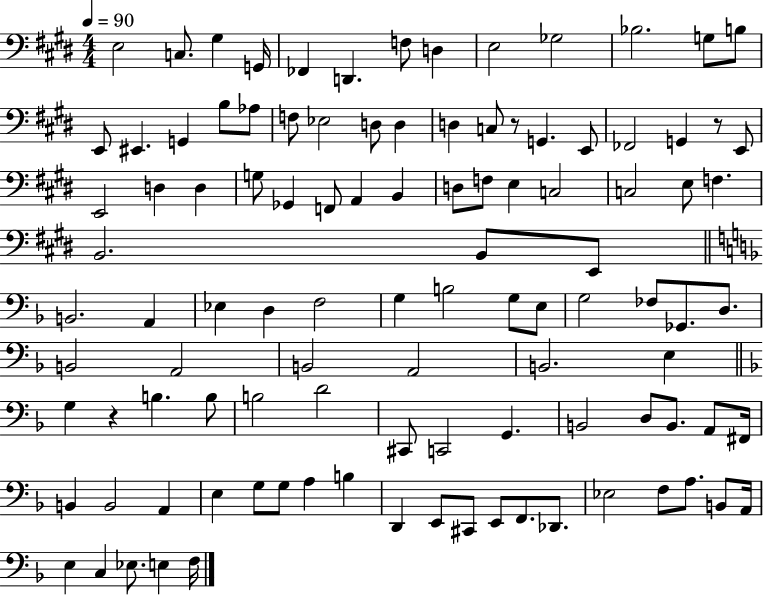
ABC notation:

X:1
T:
M:4/4
L:1/8
Q:1/4=90
K:E clef=bass
E,4 =C,3/2 G,2 =G,,/2 | _F,,2 =D,,3 =F, =D,2 | E,4 _G,4 | _B,6 =G, =B, |
E,, ^E,,3 =G,,2 B, _A, | =F, _E,4 =D, =D,2 | =D,2 =C, z =G,,3 E,, | _F,,4 =G,,2 z E,, |
E,,4 =D,2 =D,2 | =G, _G,,2 =F,, A,,2 B,,2 | =D, =F, E,2 =C,4 | =C,4 E, =F,3 |
B,,6 B,, E,, ||
K:Dm clef=bass
=B,,6 A,,2 | _E,2 D,2 F,4 | G,2 =B,4 G, E, | G,4 _F, _G,,3/2 D,3/2 |
=B,,4 A,,4 | =B,,4 A,,4 | =B,,6 E,2 ||
K:F clef=bass
G,2 z2 =B,3 =B, | =B,4 D4 | ^C,, =C,,4 G,,3 | =B,,4 D, =B,,3/2 A,, ^F,,/2 |
=B,,2 =B,,4 A,,2 | E,2 G, G, A,2 =B,2 | D,,2 E,, ^C,, E,, F,,3/2 _D,,3/2 | _E,4 F, A,3/2 =B,, A,,/2 |
E,2 C,2 _E,3/2 =E,2 F,/2 |]